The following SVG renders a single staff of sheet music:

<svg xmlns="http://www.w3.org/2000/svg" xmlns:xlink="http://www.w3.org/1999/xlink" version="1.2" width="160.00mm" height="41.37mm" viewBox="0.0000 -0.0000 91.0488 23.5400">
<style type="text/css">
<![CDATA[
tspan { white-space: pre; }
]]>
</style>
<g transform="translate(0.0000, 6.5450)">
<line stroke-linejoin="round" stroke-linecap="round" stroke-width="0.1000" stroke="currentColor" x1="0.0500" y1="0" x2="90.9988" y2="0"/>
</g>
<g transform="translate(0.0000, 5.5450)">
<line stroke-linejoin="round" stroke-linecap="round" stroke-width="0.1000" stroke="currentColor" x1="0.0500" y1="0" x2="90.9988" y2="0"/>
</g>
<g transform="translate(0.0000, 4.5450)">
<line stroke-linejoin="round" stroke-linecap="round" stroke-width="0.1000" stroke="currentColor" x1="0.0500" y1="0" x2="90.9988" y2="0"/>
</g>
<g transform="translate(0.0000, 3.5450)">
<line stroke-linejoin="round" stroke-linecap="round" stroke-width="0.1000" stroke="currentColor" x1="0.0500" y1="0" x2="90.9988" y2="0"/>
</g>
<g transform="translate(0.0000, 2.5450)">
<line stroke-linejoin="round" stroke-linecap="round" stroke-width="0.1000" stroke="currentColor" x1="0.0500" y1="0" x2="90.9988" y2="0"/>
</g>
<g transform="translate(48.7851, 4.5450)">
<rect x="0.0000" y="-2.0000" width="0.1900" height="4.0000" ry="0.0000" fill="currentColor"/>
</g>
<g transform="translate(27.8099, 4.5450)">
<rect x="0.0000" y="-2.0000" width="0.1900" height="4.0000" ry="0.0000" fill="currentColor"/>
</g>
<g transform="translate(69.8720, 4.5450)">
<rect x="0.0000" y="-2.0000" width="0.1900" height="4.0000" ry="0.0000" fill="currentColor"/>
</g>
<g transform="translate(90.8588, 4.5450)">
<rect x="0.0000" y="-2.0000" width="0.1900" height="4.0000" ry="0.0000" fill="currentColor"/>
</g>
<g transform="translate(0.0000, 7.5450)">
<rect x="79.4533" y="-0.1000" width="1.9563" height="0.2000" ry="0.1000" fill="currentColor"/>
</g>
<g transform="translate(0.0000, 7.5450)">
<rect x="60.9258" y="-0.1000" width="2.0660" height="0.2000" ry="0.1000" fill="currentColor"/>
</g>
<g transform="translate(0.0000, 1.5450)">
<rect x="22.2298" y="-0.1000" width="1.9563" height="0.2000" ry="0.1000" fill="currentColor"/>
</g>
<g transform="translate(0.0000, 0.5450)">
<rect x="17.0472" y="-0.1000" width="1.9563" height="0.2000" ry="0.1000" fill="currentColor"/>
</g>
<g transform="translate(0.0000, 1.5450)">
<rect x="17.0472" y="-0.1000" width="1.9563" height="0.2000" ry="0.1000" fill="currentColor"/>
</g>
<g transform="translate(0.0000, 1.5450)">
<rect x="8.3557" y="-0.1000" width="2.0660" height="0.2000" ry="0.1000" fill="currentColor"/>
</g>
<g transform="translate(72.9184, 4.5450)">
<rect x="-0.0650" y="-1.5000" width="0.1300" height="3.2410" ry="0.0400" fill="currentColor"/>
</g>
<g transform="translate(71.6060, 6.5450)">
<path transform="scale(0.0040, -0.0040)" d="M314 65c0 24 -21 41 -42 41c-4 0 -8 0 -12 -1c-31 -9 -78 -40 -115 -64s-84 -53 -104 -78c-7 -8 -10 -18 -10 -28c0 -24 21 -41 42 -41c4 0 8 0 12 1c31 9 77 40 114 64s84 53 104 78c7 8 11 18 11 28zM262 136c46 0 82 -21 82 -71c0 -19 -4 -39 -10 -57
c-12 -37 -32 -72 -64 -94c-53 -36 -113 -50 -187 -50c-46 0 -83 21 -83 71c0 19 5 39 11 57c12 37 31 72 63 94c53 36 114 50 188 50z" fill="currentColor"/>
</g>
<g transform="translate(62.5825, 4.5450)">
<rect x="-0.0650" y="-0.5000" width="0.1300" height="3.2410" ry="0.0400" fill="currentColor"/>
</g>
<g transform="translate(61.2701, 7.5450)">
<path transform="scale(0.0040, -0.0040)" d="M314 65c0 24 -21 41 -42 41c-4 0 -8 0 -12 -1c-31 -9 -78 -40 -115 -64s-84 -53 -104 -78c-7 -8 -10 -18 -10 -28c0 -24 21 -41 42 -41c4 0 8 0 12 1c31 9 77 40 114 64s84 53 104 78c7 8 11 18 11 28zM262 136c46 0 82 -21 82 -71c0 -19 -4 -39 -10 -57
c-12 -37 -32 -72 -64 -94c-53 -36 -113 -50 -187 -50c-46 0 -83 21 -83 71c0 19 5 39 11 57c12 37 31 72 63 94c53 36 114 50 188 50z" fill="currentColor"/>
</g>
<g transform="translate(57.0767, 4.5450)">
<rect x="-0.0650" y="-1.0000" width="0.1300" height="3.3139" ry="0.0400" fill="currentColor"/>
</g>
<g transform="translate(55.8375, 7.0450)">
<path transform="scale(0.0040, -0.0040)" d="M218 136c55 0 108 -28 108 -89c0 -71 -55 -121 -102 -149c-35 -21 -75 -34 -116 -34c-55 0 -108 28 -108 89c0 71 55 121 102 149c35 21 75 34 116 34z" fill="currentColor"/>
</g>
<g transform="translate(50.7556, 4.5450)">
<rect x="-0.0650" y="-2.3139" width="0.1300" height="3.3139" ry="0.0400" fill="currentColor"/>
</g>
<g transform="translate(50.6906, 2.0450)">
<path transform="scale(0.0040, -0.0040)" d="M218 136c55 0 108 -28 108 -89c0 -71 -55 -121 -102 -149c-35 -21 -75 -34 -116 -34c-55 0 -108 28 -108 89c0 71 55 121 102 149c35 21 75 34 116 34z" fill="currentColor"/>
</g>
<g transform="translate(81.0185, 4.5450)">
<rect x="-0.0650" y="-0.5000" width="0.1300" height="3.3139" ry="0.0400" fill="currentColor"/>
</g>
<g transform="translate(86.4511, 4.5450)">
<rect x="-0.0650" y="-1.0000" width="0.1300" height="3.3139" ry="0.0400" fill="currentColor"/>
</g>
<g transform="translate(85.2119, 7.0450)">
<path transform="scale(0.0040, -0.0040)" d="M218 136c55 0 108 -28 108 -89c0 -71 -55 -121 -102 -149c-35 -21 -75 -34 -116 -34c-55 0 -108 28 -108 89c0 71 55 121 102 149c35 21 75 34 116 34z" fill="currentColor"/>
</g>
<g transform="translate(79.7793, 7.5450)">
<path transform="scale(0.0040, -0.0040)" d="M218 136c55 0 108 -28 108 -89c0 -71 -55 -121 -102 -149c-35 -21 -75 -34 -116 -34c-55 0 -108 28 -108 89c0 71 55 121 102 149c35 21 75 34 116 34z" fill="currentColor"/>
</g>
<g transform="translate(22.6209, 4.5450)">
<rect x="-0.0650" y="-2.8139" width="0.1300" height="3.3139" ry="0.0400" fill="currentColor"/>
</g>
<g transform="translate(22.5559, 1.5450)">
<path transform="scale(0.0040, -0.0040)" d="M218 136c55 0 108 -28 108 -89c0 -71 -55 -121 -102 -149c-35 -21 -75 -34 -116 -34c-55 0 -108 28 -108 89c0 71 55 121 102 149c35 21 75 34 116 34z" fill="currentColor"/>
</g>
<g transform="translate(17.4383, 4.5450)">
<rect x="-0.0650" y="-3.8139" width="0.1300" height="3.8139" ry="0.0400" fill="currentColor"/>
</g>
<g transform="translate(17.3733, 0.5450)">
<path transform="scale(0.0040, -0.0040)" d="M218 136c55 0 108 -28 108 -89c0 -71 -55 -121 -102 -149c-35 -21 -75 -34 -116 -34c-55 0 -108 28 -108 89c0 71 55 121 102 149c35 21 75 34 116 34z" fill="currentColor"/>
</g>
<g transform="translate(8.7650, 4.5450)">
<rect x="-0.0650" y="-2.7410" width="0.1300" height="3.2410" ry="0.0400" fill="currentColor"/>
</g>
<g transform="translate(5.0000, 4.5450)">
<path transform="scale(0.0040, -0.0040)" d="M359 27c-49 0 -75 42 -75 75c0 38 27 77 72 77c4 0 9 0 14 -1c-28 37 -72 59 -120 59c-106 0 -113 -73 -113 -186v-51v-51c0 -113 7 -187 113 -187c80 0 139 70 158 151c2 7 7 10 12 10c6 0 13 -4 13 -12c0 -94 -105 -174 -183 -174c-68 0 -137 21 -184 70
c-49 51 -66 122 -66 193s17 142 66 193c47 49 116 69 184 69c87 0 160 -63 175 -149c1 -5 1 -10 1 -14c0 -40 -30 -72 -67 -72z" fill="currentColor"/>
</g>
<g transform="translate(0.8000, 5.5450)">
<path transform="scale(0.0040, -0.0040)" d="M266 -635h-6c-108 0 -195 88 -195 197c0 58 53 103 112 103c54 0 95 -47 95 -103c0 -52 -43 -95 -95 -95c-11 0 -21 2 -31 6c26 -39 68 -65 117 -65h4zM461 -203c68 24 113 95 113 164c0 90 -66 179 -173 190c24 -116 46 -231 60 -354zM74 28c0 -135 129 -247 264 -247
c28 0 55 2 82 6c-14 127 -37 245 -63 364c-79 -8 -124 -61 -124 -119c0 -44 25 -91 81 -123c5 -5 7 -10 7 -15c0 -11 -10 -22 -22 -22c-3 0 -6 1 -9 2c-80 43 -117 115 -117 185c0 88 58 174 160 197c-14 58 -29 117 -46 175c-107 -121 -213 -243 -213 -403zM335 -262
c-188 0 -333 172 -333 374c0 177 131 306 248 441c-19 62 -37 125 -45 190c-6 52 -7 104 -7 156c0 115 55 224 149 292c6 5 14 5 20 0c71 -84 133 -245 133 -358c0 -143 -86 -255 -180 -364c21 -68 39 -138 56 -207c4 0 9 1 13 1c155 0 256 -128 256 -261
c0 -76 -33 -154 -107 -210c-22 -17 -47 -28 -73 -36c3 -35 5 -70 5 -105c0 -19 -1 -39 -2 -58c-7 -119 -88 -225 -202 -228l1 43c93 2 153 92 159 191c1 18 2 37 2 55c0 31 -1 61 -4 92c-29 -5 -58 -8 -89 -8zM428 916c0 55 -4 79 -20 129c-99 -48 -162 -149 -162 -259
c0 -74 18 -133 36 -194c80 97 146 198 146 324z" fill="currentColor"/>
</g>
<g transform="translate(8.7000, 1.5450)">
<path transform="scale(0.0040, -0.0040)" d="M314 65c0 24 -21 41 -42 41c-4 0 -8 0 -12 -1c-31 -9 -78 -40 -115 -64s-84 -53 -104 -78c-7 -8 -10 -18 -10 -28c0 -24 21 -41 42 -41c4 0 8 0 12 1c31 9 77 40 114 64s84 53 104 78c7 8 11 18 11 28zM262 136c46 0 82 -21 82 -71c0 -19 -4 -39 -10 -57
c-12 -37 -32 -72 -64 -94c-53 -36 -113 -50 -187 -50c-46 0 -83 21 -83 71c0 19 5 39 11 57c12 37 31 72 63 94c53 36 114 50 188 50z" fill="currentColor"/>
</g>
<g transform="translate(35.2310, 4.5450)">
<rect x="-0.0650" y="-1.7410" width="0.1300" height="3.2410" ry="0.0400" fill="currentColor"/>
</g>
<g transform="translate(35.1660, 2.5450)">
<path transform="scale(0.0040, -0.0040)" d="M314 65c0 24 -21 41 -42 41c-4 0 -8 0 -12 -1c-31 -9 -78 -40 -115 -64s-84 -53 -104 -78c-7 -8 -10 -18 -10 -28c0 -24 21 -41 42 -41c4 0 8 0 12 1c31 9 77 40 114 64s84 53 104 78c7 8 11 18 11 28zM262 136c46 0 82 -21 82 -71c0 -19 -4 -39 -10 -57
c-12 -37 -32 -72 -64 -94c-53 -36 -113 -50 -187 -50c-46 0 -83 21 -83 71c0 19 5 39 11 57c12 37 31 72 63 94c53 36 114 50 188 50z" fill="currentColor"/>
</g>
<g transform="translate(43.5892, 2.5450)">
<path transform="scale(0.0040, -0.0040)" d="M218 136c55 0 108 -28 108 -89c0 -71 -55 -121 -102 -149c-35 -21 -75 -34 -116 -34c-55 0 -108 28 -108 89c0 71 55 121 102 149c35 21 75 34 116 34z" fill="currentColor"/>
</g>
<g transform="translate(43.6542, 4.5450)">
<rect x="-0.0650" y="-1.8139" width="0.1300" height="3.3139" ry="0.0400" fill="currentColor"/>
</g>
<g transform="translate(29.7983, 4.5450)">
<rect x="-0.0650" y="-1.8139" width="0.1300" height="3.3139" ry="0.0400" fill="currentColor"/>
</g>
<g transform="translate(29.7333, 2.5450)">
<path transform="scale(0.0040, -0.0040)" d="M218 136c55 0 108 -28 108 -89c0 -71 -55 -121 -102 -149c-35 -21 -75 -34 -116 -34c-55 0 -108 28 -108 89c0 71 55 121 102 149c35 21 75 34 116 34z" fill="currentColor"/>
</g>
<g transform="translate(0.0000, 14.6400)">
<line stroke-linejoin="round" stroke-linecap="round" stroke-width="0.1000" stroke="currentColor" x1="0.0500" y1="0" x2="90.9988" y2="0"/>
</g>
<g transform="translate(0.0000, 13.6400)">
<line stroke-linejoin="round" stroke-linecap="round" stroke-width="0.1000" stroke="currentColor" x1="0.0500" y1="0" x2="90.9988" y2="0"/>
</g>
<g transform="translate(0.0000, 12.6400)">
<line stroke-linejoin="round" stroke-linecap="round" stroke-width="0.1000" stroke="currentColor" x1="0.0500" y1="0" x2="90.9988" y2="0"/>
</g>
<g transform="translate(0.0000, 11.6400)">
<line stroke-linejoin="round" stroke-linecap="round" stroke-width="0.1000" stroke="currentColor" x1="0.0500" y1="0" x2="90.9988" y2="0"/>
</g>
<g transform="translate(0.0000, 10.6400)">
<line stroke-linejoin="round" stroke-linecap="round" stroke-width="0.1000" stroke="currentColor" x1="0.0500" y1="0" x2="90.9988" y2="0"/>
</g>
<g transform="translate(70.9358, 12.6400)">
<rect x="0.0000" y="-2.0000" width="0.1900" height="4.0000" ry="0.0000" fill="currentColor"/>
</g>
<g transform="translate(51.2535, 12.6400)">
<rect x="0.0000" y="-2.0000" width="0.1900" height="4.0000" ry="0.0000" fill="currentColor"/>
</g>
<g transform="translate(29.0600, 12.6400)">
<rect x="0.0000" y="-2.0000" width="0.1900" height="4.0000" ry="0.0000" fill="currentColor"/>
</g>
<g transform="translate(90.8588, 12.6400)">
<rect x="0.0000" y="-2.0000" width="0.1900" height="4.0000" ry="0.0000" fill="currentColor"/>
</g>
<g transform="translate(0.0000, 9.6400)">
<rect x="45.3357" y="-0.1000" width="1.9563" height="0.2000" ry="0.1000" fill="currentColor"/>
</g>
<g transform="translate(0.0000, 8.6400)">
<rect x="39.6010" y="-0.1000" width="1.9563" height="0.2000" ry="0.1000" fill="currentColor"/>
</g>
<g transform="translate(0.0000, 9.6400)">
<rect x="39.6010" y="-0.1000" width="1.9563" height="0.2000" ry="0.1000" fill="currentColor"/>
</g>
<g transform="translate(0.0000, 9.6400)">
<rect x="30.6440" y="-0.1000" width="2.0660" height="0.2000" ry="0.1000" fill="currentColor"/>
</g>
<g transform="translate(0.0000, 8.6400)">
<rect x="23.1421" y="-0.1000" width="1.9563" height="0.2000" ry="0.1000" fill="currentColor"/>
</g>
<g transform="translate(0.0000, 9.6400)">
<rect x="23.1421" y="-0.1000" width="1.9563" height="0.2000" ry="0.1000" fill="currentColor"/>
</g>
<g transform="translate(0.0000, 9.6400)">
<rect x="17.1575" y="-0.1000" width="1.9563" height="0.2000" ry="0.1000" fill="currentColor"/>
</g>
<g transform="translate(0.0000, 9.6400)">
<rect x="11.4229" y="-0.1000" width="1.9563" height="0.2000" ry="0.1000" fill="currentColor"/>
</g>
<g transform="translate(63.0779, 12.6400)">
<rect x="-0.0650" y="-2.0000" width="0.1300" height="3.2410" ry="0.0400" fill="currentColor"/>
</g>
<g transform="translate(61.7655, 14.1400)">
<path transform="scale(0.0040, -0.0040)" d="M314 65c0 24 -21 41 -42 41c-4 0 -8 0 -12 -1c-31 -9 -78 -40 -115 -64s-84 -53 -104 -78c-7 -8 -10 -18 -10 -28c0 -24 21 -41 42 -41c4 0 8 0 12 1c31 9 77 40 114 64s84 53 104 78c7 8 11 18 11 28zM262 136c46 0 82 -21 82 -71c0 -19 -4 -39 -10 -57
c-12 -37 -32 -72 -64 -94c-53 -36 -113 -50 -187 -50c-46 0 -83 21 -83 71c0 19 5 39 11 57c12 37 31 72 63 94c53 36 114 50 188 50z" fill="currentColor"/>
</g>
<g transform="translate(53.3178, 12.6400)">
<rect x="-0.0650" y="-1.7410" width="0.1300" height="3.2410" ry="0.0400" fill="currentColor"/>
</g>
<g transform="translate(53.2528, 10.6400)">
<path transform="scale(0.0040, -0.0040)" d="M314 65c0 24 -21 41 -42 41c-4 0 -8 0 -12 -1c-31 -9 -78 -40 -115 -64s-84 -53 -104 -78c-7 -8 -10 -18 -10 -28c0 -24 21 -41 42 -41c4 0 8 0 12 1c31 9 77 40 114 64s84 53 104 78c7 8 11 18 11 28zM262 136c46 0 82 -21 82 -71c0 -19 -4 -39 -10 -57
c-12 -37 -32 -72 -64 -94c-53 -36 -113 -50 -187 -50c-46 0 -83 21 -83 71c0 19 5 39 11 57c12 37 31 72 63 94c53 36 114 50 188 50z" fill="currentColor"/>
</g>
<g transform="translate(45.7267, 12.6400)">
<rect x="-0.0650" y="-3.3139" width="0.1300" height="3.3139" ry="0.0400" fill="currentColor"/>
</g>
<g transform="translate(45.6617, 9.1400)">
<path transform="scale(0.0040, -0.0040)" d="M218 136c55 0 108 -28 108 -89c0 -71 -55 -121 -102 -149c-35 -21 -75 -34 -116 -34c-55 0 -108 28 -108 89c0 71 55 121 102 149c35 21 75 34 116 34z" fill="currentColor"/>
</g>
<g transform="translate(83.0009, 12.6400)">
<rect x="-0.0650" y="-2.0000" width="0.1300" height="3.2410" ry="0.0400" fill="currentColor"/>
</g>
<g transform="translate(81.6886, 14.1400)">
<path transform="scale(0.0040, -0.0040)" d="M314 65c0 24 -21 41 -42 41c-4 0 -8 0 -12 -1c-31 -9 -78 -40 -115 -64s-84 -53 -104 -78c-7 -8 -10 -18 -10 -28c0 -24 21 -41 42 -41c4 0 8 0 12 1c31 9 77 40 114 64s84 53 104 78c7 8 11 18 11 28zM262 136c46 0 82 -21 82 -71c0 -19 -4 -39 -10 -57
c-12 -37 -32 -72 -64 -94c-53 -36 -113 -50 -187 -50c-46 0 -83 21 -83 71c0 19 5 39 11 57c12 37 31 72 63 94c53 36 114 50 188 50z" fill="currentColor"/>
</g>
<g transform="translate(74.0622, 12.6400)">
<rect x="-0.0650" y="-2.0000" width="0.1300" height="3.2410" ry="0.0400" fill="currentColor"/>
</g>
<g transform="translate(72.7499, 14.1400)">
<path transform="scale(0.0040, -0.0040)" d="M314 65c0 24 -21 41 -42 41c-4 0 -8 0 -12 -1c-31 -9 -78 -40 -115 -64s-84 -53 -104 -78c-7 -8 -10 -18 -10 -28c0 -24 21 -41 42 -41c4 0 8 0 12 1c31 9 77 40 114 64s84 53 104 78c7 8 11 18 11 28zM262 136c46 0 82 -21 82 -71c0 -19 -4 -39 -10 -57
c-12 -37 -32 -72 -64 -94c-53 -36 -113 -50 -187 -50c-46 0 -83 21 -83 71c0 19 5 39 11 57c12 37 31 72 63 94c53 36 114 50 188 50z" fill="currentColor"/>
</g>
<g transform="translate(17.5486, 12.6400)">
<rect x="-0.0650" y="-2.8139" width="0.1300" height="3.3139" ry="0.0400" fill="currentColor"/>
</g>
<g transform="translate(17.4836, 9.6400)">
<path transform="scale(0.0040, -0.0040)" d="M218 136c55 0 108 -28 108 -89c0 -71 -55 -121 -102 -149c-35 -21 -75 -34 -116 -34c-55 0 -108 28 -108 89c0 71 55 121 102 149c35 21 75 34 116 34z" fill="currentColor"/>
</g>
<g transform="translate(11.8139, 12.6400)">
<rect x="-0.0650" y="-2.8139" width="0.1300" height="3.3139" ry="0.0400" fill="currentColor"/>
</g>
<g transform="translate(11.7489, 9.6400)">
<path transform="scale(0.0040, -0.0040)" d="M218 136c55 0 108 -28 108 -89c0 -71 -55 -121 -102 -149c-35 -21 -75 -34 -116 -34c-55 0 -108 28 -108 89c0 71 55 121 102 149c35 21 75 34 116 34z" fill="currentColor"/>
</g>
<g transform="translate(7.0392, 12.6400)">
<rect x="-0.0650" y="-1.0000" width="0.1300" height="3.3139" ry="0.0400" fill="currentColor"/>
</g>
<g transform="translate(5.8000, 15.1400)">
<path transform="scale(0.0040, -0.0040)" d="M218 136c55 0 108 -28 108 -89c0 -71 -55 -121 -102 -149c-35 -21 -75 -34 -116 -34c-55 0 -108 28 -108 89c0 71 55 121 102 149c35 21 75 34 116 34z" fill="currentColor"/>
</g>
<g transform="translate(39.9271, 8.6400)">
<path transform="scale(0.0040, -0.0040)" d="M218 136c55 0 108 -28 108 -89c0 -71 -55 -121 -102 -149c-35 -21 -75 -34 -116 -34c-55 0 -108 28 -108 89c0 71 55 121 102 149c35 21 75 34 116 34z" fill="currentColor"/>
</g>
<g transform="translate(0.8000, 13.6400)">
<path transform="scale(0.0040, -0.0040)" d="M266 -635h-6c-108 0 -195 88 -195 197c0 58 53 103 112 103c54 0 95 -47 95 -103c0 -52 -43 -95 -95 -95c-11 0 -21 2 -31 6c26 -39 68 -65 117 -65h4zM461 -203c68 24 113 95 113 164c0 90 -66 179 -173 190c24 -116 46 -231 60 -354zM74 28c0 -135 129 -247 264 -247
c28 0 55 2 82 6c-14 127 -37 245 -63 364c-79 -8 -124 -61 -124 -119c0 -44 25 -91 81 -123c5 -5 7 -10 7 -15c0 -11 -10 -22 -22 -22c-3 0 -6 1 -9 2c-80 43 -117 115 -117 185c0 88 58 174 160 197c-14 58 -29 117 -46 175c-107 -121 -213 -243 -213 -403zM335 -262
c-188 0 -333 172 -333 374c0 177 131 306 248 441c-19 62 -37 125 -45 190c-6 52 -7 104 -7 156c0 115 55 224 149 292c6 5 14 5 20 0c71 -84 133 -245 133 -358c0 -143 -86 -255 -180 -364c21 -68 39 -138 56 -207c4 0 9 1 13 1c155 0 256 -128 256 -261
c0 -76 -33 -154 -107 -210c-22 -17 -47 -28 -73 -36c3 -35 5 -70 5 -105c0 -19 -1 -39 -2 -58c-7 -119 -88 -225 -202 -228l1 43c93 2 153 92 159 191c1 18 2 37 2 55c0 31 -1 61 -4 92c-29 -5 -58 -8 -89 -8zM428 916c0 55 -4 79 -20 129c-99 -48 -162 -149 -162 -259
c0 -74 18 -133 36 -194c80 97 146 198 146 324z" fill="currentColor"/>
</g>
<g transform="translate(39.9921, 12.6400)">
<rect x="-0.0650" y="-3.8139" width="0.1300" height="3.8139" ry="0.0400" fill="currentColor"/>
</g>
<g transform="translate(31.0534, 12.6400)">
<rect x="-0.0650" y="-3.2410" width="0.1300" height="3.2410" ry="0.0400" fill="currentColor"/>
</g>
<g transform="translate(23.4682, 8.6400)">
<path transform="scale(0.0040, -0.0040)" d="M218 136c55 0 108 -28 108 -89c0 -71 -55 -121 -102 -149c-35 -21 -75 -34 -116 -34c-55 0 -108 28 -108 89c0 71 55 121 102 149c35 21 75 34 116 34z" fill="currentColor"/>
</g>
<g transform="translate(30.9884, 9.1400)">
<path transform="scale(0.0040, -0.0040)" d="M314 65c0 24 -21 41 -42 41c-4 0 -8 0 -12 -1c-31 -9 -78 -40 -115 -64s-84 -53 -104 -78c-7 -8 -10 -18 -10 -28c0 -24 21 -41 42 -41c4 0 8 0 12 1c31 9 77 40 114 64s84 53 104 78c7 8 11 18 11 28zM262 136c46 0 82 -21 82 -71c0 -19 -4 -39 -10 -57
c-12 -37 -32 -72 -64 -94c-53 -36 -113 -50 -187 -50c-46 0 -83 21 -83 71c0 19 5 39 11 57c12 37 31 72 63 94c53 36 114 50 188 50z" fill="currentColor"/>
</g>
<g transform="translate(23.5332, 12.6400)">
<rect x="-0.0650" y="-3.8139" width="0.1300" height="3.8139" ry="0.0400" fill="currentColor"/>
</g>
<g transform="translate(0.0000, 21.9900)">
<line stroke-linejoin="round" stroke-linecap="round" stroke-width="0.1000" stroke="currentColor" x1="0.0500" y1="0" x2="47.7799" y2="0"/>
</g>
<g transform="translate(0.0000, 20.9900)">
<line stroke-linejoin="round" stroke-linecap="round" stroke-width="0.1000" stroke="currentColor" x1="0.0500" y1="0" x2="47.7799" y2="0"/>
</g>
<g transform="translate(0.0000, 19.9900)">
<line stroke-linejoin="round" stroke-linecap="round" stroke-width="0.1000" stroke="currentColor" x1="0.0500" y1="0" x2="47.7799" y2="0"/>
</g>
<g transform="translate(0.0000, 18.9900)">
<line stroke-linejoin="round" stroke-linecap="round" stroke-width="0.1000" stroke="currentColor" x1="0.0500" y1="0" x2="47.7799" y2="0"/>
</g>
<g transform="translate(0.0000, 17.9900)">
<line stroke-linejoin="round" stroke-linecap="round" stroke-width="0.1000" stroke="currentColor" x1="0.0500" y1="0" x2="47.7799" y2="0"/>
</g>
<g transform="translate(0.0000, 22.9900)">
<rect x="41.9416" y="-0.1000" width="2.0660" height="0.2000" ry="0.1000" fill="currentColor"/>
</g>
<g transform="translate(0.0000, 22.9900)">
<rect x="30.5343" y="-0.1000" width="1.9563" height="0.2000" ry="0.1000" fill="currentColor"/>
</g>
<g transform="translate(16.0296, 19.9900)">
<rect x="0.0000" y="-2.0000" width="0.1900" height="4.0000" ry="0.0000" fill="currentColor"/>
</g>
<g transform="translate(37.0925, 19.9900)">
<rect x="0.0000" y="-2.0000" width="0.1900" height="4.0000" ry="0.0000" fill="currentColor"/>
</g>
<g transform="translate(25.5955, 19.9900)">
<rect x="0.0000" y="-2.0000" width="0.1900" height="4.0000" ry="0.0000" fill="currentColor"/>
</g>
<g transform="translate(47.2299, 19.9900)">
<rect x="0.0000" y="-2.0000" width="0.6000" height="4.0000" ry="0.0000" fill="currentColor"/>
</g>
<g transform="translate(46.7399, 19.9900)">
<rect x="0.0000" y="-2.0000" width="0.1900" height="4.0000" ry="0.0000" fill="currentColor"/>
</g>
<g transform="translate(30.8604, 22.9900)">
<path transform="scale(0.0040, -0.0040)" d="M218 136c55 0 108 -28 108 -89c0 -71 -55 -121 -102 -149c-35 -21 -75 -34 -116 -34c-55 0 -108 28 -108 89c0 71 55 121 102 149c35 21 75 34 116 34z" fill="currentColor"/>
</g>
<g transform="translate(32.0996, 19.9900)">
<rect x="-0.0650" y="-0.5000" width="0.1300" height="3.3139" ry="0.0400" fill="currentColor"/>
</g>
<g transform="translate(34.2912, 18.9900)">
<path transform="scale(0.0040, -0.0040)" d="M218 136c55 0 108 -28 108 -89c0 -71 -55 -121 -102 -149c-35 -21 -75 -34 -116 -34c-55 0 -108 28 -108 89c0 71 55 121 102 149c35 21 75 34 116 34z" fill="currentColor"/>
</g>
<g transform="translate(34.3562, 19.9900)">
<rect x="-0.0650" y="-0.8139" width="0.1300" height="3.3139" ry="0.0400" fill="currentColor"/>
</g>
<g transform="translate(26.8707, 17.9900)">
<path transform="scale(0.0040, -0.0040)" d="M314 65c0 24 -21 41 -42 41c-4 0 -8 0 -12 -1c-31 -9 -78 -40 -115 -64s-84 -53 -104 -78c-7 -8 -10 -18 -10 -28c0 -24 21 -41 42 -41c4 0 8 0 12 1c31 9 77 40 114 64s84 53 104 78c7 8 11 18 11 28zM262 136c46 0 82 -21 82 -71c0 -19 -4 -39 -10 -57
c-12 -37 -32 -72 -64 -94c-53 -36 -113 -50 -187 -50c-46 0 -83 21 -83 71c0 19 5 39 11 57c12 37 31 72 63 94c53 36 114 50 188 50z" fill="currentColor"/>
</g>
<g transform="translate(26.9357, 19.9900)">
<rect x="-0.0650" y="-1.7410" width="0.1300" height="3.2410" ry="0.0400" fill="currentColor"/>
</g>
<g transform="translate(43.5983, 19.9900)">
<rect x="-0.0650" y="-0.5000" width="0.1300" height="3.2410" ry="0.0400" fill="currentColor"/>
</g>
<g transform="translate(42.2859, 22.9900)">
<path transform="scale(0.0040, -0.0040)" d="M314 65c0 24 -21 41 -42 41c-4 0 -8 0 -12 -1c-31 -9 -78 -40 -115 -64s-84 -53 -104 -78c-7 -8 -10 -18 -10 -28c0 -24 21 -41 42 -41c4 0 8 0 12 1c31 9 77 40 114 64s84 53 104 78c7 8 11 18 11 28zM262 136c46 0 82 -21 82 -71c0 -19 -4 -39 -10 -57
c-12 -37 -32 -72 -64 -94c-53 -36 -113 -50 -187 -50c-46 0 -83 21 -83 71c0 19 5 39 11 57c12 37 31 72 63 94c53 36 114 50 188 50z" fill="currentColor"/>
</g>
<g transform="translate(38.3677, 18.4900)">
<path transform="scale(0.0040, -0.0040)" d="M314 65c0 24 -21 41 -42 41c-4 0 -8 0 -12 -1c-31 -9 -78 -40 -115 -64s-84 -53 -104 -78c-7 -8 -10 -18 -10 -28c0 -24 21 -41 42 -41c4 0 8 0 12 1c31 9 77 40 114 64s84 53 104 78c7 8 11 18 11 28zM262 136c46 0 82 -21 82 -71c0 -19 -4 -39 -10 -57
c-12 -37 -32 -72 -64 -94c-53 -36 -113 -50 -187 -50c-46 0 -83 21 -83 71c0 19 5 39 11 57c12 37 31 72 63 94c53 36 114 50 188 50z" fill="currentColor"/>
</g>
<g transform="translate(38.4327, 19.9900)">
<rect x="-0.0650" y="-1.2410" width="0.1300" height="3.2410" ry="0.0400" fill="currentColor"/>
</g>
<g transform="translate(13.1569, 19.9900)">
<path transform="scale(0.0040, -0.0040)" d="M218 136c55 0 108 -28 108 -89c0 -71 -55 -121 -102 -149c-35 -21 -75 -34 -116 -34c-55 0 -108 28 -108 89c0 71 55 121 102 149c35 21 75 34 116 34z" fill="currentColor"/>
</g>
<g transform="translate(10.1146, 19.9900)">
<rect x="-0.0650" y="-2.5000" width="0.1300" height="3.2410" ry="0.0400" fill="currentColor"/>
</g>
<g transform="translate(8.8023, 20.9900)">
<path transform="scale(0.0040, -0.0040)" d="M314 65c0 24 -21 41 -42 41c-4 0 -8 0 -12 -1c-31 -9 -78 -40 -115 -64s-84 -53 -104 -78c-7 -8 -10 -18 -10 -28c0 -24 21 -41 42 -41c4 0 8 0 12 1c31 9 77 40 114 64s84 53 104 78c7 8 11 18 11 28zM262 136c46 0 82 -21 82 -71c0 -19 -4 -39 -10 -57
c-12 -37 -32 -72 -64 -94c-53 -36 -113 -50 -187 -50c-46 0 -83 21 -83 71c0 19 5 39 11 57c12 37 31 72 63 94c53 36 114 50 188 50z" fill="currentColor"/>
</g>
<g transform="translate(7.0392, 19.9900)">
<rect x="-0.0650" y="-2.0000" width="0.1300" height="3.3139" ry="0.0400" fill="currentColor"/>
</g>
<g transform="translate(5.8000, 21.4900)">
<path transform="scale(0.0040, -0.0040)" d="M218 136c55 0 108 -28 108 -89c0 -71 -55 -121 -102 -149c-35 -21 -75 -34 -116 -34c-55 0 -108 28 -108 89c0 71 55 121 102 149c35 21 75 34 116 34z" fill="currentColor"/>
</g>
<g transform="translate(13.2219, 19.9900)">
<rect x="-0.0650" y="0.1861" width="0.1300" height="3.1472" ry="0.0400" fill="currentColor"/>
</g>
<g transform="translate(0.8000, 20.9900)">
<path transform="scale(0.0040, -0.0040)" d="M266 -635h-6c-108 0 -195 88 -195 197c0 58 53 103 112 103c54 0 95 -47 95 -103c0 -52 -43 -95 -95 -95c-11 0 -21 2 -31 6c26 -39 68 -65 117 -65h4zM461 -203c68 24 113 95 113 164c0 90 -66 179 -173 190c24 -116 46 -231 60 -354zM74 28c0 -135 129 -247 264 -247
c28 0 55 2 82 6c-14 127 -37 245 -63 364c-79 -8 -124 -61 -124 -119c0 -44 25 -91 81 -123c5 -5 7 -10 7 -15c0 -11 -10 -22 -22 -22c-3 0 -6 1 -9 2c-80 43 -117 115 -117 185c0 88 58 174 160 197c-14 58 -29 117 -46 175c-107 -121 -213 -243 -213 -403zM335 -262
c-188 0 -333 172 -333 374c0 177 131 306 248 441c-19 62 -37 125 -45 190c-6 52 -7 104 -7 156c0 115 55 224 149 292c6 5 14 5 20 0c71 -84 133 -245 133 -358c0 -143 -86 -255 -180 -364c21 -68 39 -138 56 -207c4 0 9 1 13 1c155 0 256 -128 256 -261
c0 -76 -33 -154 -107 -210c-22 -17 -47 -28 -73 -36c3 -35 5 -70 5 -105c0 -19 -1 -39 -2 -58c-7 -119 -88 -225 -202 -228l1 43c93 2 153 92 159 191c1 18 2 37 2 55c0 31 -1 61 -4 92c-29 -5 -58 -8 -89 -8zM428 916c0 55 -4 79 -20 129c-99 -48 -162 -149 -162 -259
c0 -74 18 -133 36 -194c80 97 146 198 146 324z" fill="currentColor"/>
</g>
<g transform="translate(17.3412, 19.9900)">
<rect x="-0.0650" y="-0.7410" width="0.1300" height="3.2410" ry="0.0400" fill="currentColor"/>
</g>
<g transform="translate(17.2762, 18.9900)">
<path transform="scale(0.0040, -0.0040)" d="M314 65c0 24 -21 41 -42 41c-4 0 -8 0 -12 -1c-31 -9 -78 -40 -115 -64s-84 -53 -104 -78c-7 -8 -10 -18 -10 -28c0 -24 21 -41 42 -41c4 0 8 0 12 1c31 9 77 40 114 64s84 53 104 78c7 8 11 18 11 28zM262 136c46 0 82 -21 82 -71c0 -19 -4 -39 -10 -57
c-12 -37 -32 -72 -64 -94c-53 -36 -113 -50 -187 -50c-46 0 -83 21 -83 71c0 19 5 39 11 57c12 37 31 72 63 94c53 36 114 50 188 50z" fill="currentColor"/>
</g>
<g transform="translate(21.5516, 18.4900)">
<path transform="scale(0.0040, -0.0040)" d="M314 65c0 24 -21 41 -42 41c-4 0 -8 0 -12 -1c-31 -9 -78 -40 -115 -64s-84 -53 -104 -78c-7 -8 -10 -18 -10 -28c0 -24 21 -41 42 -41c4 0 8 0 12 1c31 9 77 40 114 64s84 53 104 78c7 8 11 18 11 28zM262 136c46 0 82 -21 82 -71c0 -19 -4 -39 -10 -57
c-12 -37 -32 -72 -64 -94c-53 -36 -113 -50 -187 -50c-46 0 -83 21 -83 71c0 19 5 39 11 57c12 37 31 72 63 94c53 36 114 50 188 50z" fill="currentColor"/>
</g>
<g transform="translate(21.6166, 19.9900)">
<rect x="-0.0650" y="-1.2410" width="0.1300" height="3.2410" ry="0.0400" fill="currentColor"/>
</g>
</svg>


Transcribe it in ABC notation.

X:1
T:
M:C
L:1/8
K:C
a4 c'2 a2 | f2 f4 f2 | g2 D2 C4 | E4 C2 D2 |
D2 a2 a2 c'2 | b4 c'2 b2 | f4 F4 | F4 F4 |
F2 G4 B2 | d4 e4 | f4 C2 d2 | e4 C4 |]